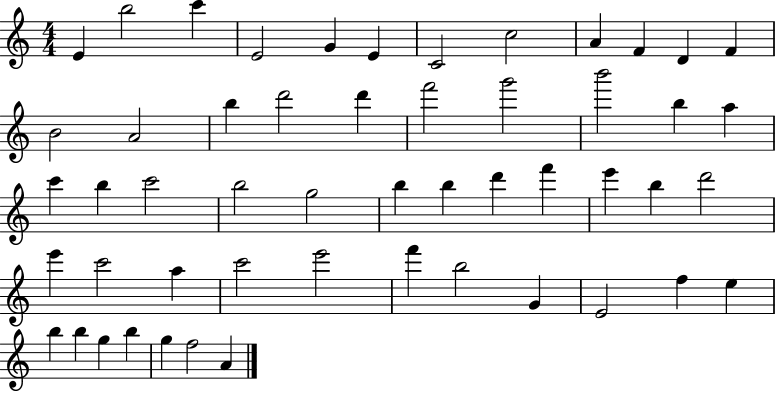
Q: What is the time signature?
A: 4/4